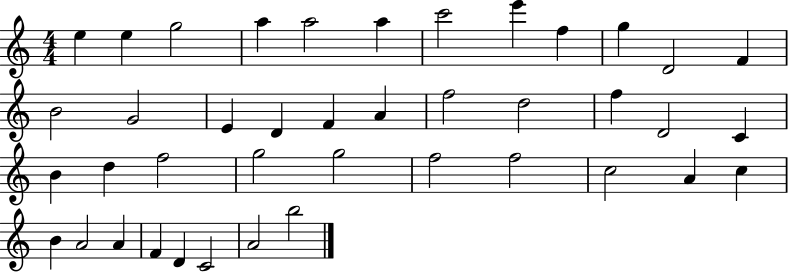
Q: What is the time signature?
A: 4/4